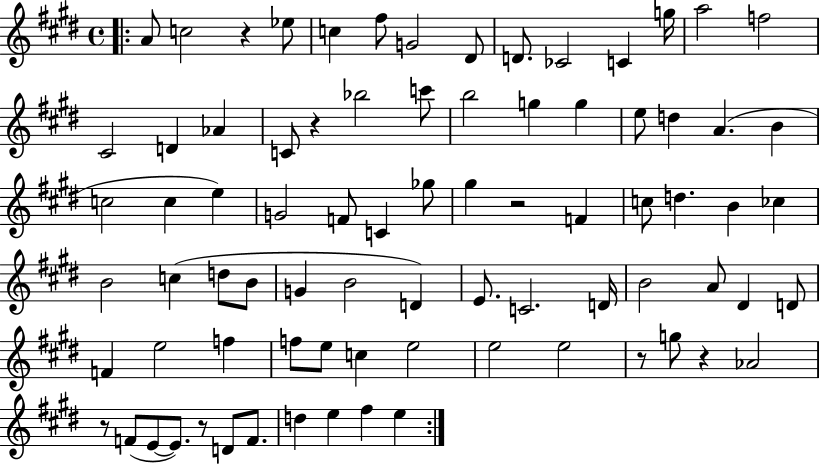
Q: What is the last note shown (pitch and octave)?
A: E5